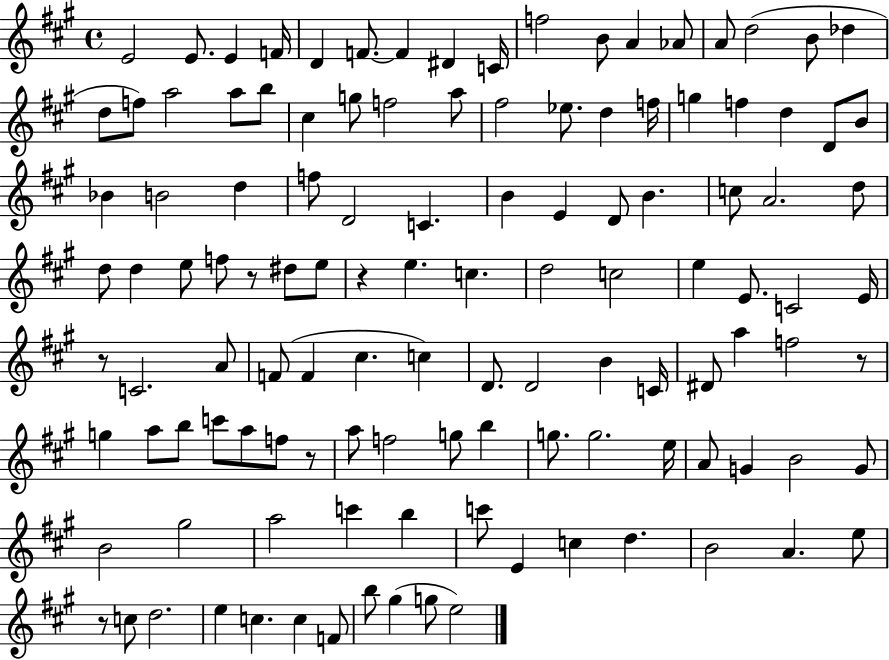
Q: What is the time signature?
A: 4/4